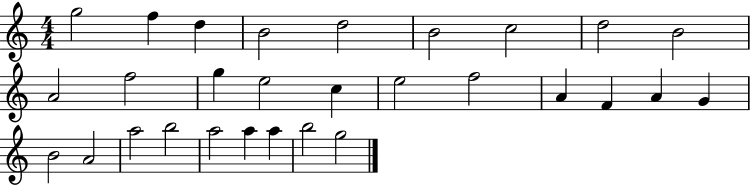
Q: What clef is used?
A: treble